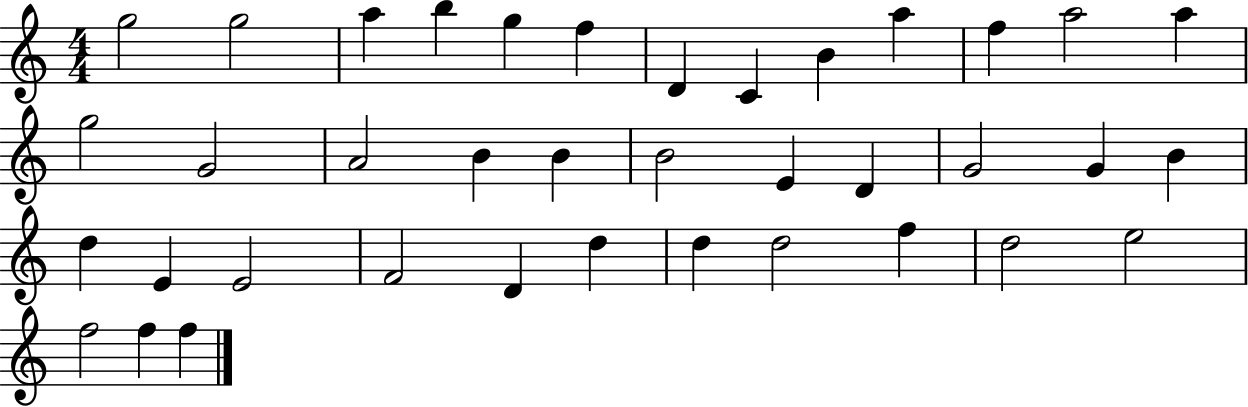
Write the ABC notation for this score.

X:1
T:
M:4/4
L:1/8
K:C
g4 g4 | a2 b2 g2 f2 | D2 C2 B2 a2 | f2 a4 a2 |
g4 G4 | A4 B2 B2 | B4 E2 D2 | G4 G2 B2 |
d2 E2 E4 | F4 D2 d2 | d2 d4 f2 | d4 e4 |
f4 f2 f2 |]